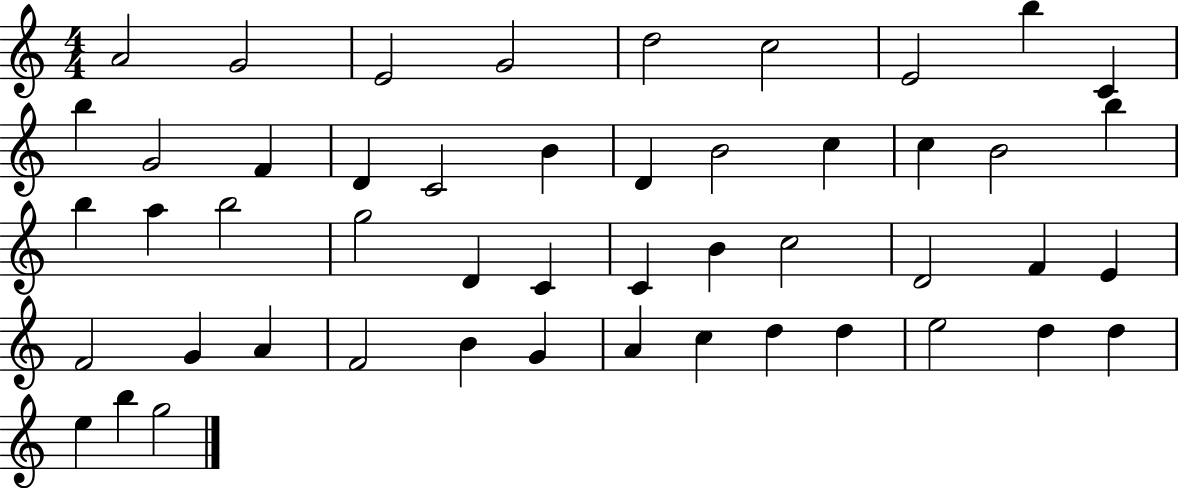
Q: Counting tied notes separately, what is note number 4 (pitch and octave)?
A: G4